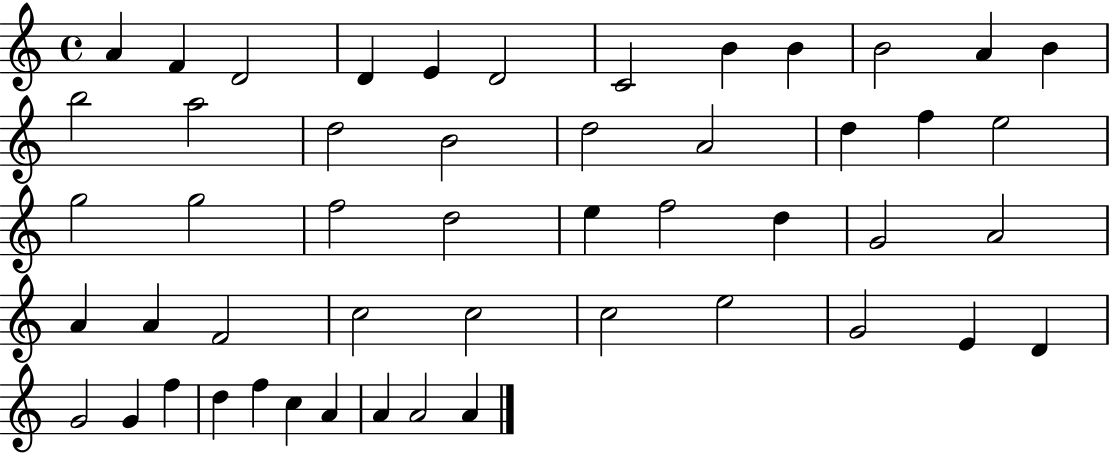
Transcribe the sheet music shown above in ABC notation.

X:1
T:
M:C
L:1/8
K:C
A2 F2 D4 | D2 E2 D4 | C4 B2 B2 | B4 A2 B2 |
b4 a4 | d4 B4 | d4 A4 | d2 f2 e4 |
g4 g4 | f4 d4 | e2 f4 d2 | G4 A4 |
A2 A2 F4 | c4 c4 | c4 e4 | G4 E2 D2 |
G4 G2 f2 | d2 f2 c2 A2 | A2 A4 A2 |]